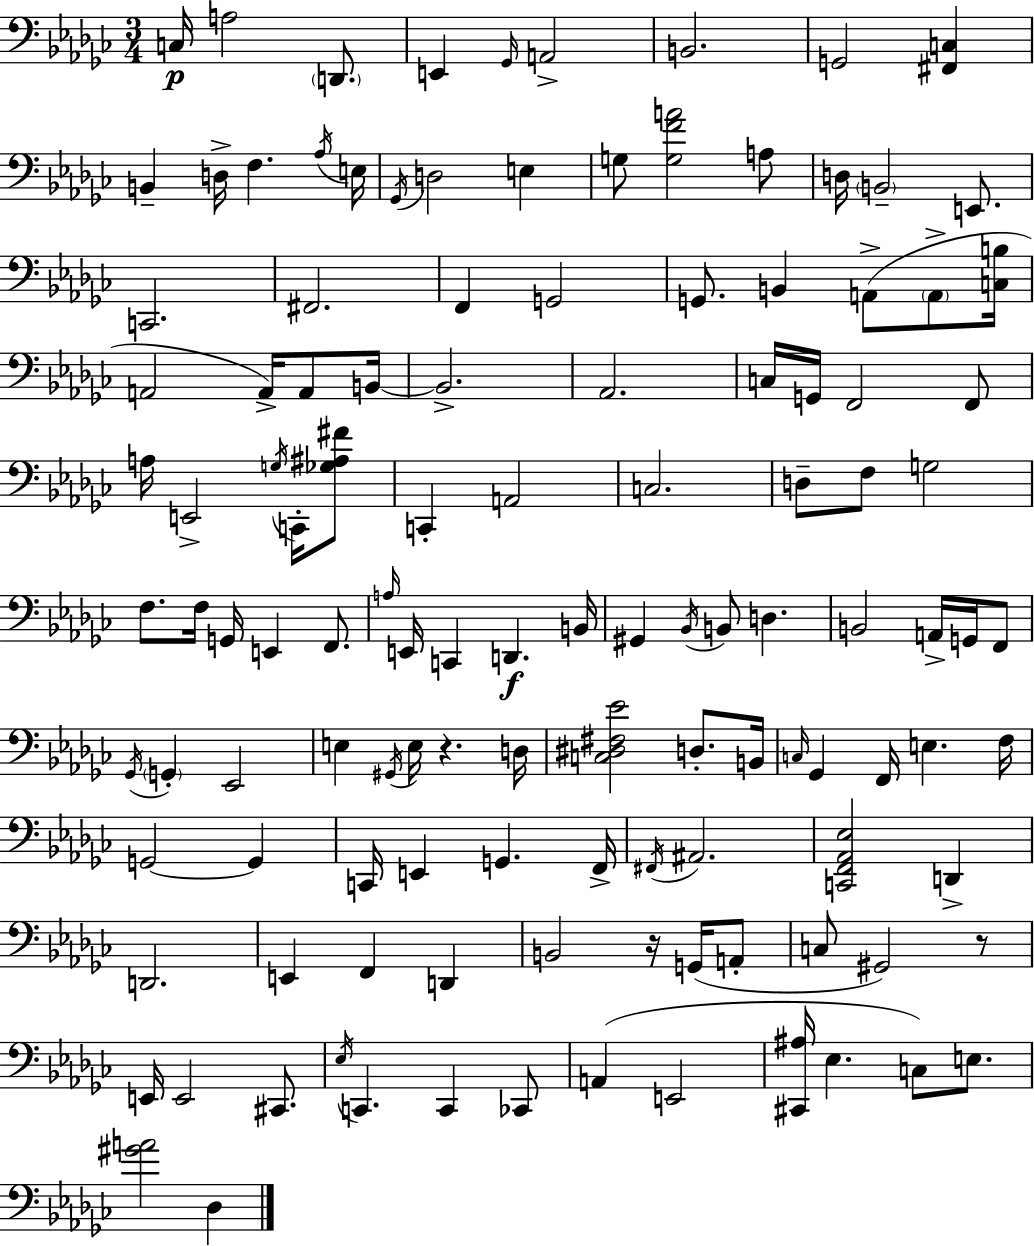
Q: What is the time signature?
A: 3/4